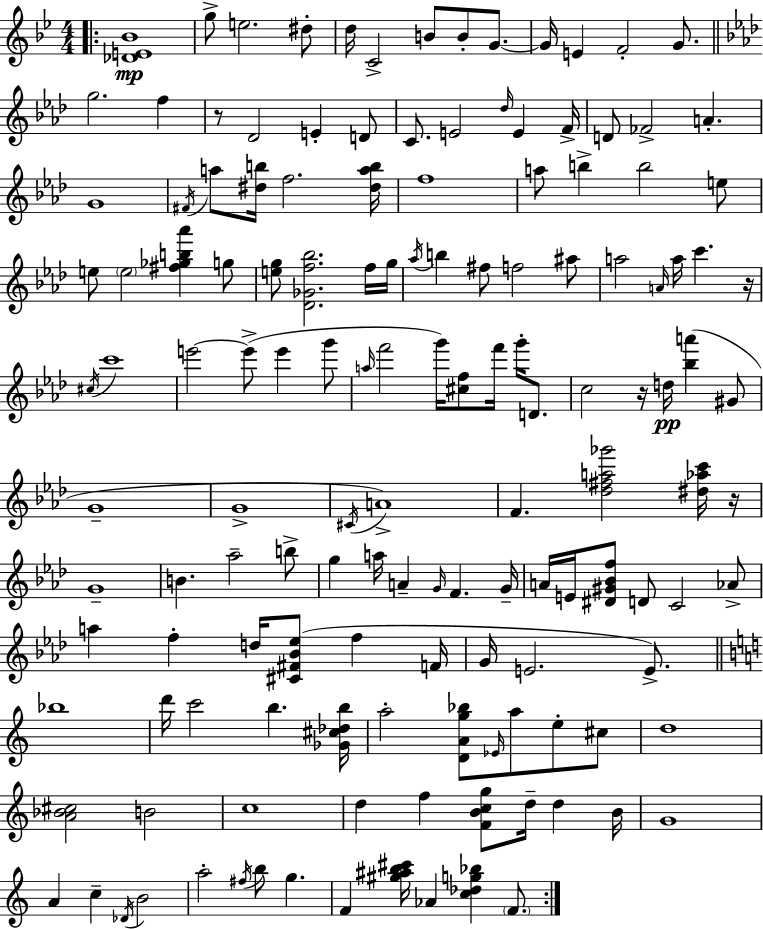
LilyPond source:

{
  \clef treble
  \numericTimeSignature
  \time 4/4
  \key bes \major
  \repeat volta 2 { \bar ".|:" <des' e' bes'>1\mp | g''8-> e''2. dis''8-. | d''16 c'2-> b'8 b'8-. g'8.~ | g'16 e'4 f'2-. g'8. | \break \bar "||" \break \key f \minor g''2. f''4 | r8 des'2 e'4-. d'8 | c'8. e'2 \grace { des''16 } e'4 f'16-> | d'8 fes'2-> a'4.-. | \break g'1 | \acciaccatura { fis'16 } a''8 <dis'' b''>16 f''2. <dis'' a'' b''>16 | f''1 | a''8 b''4-> b''2 e''8 | \break e''8 \parenthesize e''2 <fis'' ges'' b'' aes'''>4 g''8 | <e'' g''>8 <des' ges' f'' bes''>2. f''16 g''16 | \acciaccatura { aes''16 } b''4 fis''8 f''2 ais''8 | a''2 \grace { a'16 } a''16 c'''4. r16 | \break \acciaccatura { cis''16 } c'''1 | e'''2~ e'''8->( e'''4 g'''8 | \grace { a''16 } f'''2 g'''16) <cis'' f''>8 f'''16 g'''16-. d'8. | c''2 r16 d''16\pp <bes'' a'''>4( gis'8 | \break g'1-- | g'1-> | \acciaccatura { cis'16 }) a'1-> | f'4. <des'' fis'' a'' ges'''>2 <dis'' aes'' c'''>16 r16 | \break g'1-- | b'4. aes''2-- b''8-> | g''4 a''16 a'4-- \grace { g'16 } f'4. g'16-- | a'16 e'16 <dis' gis' bes' f''>8 d'8 c'2 aes'8-> | \break a''4 f''4-. d''16 <cis' fis' bes' ees''>8( f''4 f'16 | g'16 e'2. e'8.->) | \bar "||" \break \key c \major bes''1 | d'''16 c'''2 b''4. <ges' cis'' des'' b''>16 | a''2-. <d' a' g'' bes''>8 \grace { ees'16 } a''8 e''8-. cis''8 | d''1 | \break <a' bes' cis''>2 b'2 | c''1 | d''4 f''4 <f' b' c'' g''>8 d''16-- d''4 b'16 | g'1 | \break a'4 c''4-- \acciaccatura { des'16 } b'2 | a''2-. \acciaccatura { fis''16 } b''8 g''4. | f'4 <gis'' ais'' b'' cis'''>16 aes'4 <c'' des'' g'' bes''>4 \parenthesize f'8. | }
}